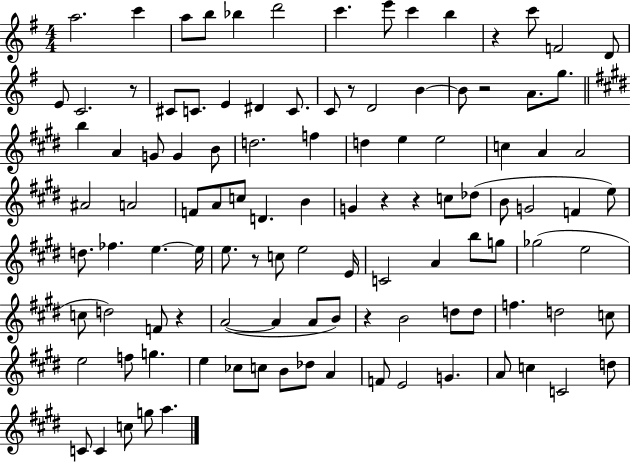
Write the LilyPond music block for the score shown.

{
  \clef treble
  \numericTimeSignature
  \time 4/4
  \key g \major
  a''2. c'''4 | a''8 b''8 bes''4 d'''2 | c'''4. e'''8 c'''4 b''4 | r4 c'''8 f'2 d'8 | \break e'8 c'2. r8 | cis'8 c'8. e'4 dis'4 c'8. | c'8 r8 d'2 b'4~ | b'8 r2 a'8. g''8. | \break \bar "||" \break \key e \major b''4 a'4 g'8 g'4 b'8 | d''2. f''4 | d''4 e''4 e''2 | c''4 a'4 a'2 | \break ais'2 a'2 | f'8 a'8 c''8 d'4. b'4 | g'4 r4 r4 c''8 des''8( | b'8 g'2 f'4 e''8) | \break d''8. fes''4. e''4.~ e''16 | e''8. r8 c''8 e''2 e'16 | c'2 a'4 b''8 g''8 | ges''2( e''2 | \break c''8 d''2) f'8 r4 | a'2~( a'4 a'8 b'8) | r4 b'2 d''8 d''8 | f''4. d''2 c''8 | \break e''2 f''8 g''4. | e''4 ces''8 c''8 b'8 des''8 a'4 | f'8 e'2 g'4. | a'8 c''4 c'2 d''8 | \break c'8 c'4 c''8 g''8 a''4. | \bar "|."
}